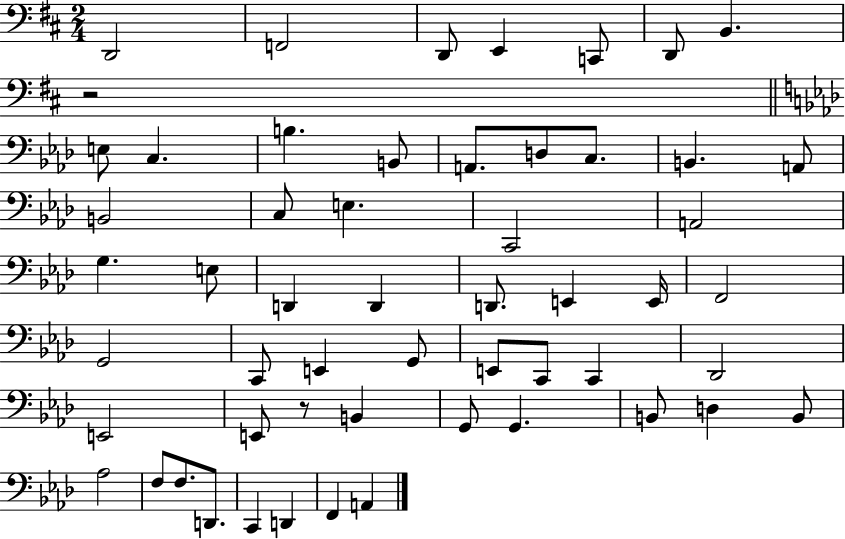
X:1
T:
M:2/4
L:1/8
K:D clef=bass
D,,4 | =F,,4 | D,, E,,2 =C,, | D,, B,,3 |
z4 ||
K:Ab clef=bass
=E, C,3 | =B,3 =B,, | =A,,3/2 =D, C,3/2 | =B,,3 =A,, |
=B,,4 | C, =E,3 | C,,4 | =A,,4 |
G,3 =E, | =D,,2 =D,,2 | =D,,3/2 =E,,2 =E,,/2 | F,,4 |
G,,4 | C,, =E,,2 G,, | =E,, C,, C,,2 | D,,4 |
=E,,4 | =E,, z =B,,2 | G,, G,,3 | =B,, =D,2 =B,, |
A,4 | F, F,3/2 =D,,3/2 | C,,2 =D,,2 | F,,2 =A,,2 |]